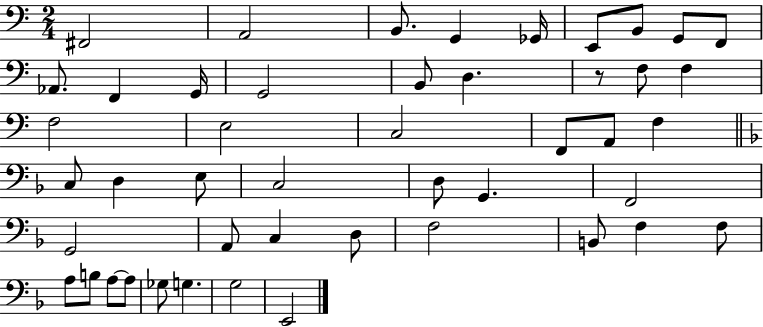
{
  \clef bass
  \numericTimeSignature
  \time 2/4
  \key c \major
  fis,2 | a,2 | b,8. g,4 ges,16 | e,8 b,8 g,8 f,8 | \break aes,8. f,4 g,16 | g,2 | b,8 d4. | r8 f8 f4 | \break f2 | e2 | c2 | f,8 a,8 f4 | \break \bar "||" \break \key d \minor c8 d4 e8 | c2 | d8 g,4. | f,2 | \break g,2 | a,8 c4 d8 | f2 | b,8 f4 f8 | \break a8 b8 a8~ a8 | ges8 g4. | g2 | e,2 | \break \bar "|."
}